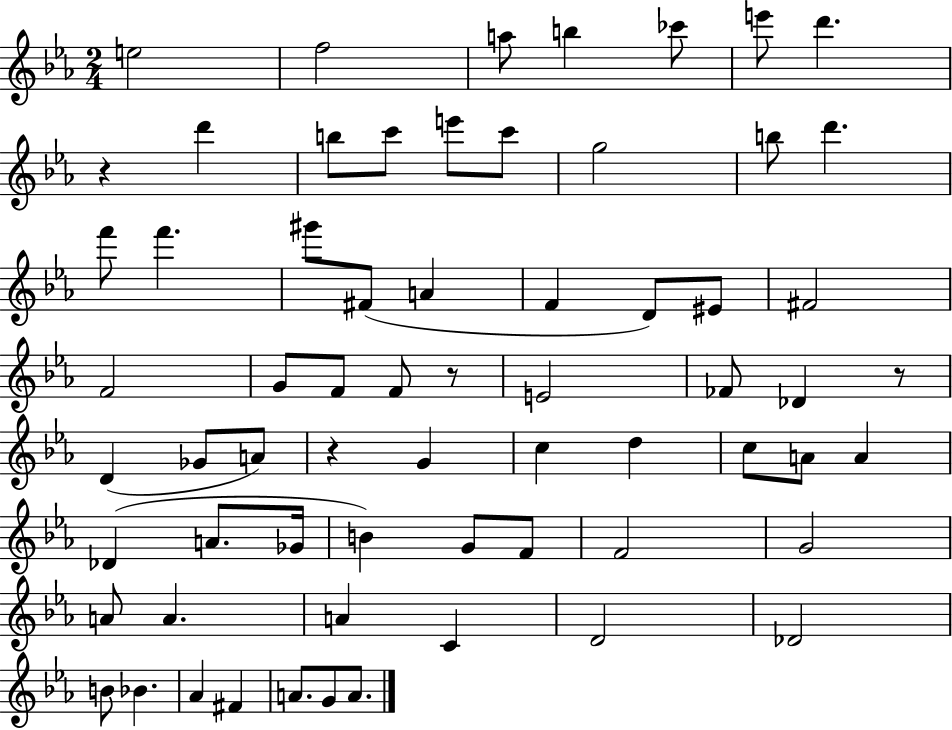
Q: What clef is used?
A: treble